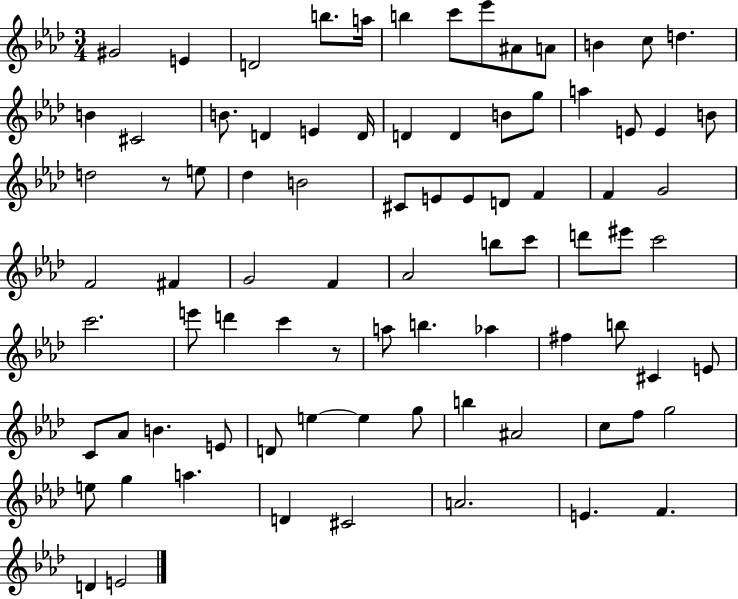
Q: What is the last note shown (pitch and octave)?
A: E4